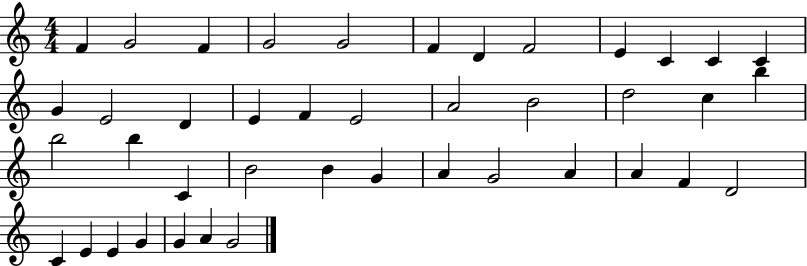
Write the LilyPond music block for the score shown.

{
  \clef treble
  \numericTimeSignature
  \time 4/4
  \key c \major
  f'4 g'2 f'4 | g'2 g'2 | f'4 d'4 f'2 | e'4 c'4 c'4 c'4 | \break g'4 e'2 d'4 | e'4 f'4 e'2 | a'2 b'2 | d''2 c''4 b''4 | \break b''2 b''4 c'4 | b'2 b'4 g'4 | a'4 g'2 a'4 | a'4 f'4 d'2 | \break c'4 e'4 e'4 g'4 | g'4 a'4 g'2 | \bar "|."
}